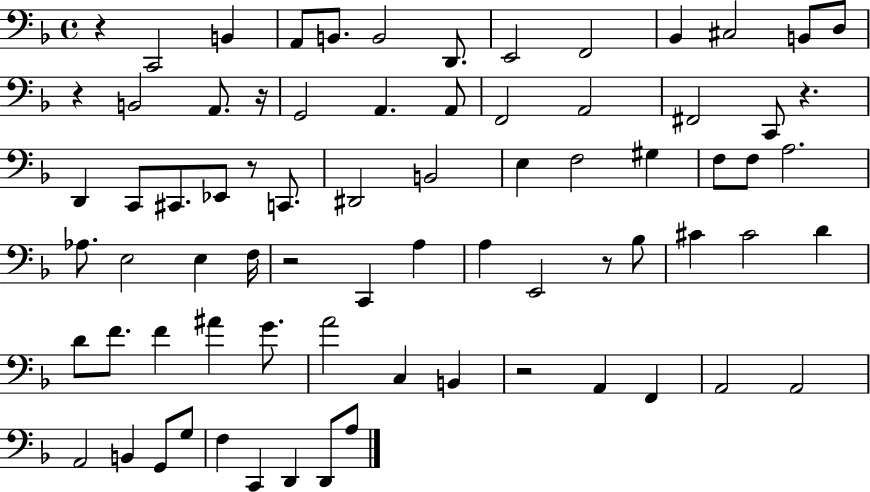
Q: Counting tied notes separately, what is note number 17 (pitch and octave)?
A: A2